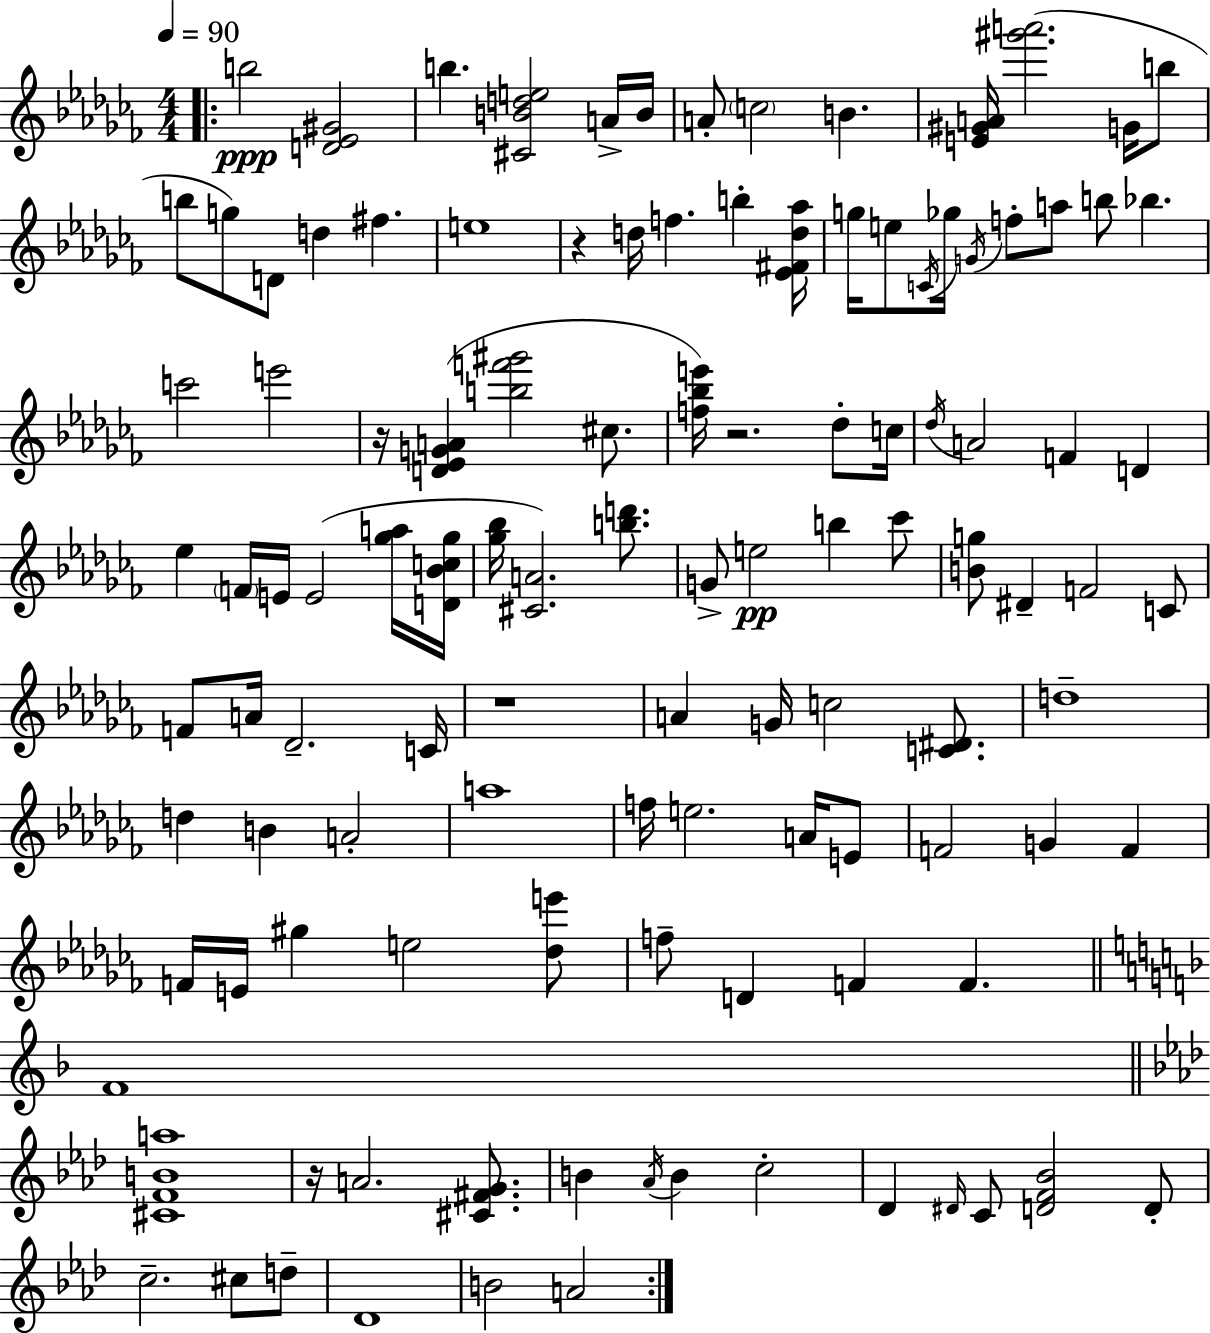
{
  \clef treble
  \numericTimeSignature
  \time 4/4
  \key aes \minor
  \tempo 4 = 90
  \repeat volta 2 { \bar ".|:" b''2\ppp <d' ees' gis'>2 | b''4. <cis' b' d'' e''>2 a'16-> b'16 | a'8-. \parenthesize c''2 b'4. | <e' gis' a'>16 <gis''' a'''>2.( g'16 b''8 | \break b''8 g''8) d'8 d''4 fis''4. | e''1 | r4 d''16 f''4. b''4-. <ees' fis' d'' aes''>16 | g''16 e''8 \acciaccatura { c'16 } ges''16 \acciaccatura { g'16 } f''8-. a''8 b''8 bes''4. | \break c'''2 e'''2 | r16 <d' ees' g' a'>4( <b'' f''' gis'''>2 cis''8. | <f'' bes'' e'''>16) r2. des''8-. c''16 | \acciaccatura { des''16 } a'2 f'4 d'4 | \break ees''4 \parenthesize f'16 e'16 e'2( <ges'' a''>16 <d' bes' c'' ges''>16 | <ges'' bes''>16 <cis' a'>2.) <b'' d'''>8. | g'8-> e''2\pp b''4 ces'''8 | <b' g''>8 dis'4-- f'2 c'8 | \break f'8 a'16 des'2.-- c'16 | r1 | a'4 g'16 c''2 <c' dis'>8. | d''1-- | \break d''4 b'4 a'2-. | a''1 | f''16 e''2. a'16 e'8 | f'2 g'4 f'4 | \break f'16 e'16 gis''4 e''2 <des'' e'''>8 | f''8-- d'4 f'4 f'4. | \bar "||" \break \key f \major f'1 | \bar "||" \break \key f \minor <cis' f' b' a''>1 | r16 a'2. <cis' fis' g'>8. | b'4 \acciaccatura { aes'16 } b'4 c''2-. | des'4 \grace { dis'16 } c'8 <d' f' bes'>2 d'8-. | \break c''2.-- cis''8 d''8-- | des'1 | b'2 a'2 | }
}